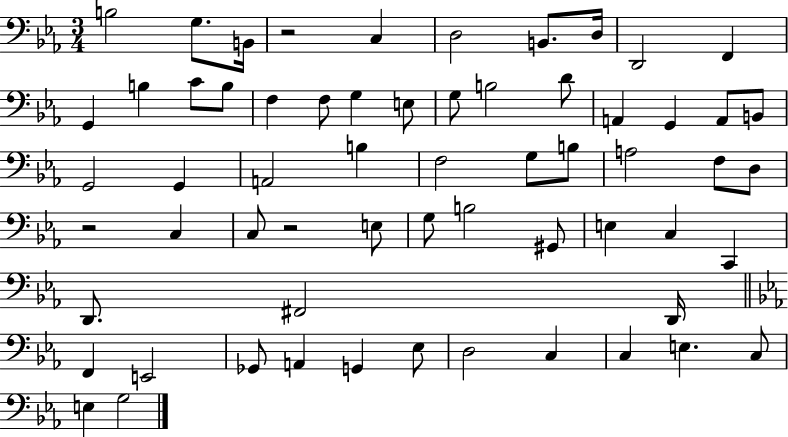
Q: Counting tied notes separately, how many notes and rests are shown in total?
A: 62